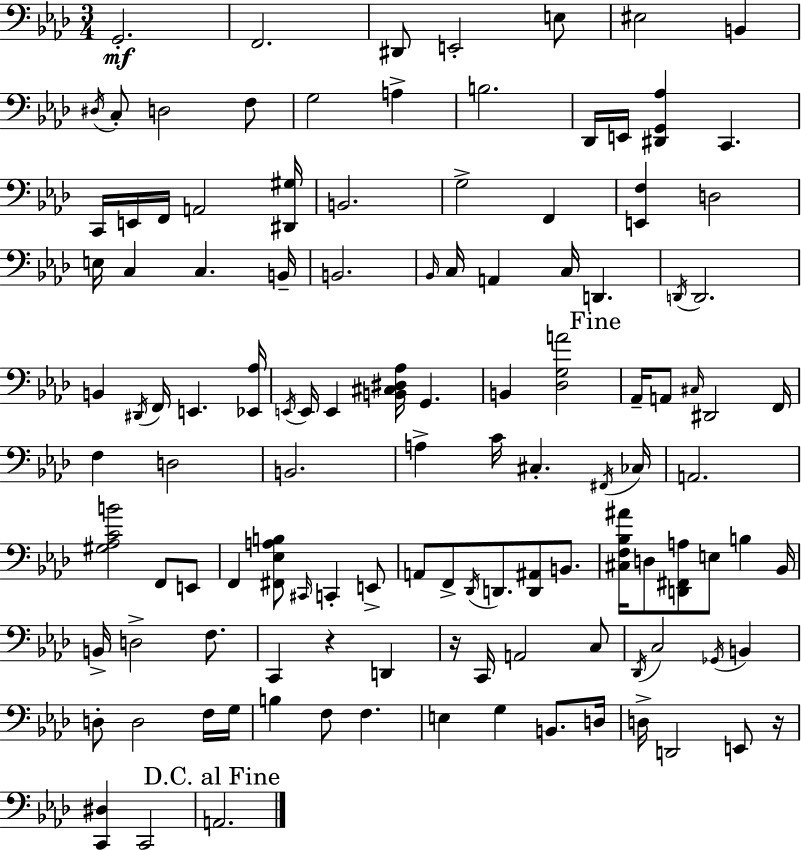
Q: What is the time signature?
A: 3/4